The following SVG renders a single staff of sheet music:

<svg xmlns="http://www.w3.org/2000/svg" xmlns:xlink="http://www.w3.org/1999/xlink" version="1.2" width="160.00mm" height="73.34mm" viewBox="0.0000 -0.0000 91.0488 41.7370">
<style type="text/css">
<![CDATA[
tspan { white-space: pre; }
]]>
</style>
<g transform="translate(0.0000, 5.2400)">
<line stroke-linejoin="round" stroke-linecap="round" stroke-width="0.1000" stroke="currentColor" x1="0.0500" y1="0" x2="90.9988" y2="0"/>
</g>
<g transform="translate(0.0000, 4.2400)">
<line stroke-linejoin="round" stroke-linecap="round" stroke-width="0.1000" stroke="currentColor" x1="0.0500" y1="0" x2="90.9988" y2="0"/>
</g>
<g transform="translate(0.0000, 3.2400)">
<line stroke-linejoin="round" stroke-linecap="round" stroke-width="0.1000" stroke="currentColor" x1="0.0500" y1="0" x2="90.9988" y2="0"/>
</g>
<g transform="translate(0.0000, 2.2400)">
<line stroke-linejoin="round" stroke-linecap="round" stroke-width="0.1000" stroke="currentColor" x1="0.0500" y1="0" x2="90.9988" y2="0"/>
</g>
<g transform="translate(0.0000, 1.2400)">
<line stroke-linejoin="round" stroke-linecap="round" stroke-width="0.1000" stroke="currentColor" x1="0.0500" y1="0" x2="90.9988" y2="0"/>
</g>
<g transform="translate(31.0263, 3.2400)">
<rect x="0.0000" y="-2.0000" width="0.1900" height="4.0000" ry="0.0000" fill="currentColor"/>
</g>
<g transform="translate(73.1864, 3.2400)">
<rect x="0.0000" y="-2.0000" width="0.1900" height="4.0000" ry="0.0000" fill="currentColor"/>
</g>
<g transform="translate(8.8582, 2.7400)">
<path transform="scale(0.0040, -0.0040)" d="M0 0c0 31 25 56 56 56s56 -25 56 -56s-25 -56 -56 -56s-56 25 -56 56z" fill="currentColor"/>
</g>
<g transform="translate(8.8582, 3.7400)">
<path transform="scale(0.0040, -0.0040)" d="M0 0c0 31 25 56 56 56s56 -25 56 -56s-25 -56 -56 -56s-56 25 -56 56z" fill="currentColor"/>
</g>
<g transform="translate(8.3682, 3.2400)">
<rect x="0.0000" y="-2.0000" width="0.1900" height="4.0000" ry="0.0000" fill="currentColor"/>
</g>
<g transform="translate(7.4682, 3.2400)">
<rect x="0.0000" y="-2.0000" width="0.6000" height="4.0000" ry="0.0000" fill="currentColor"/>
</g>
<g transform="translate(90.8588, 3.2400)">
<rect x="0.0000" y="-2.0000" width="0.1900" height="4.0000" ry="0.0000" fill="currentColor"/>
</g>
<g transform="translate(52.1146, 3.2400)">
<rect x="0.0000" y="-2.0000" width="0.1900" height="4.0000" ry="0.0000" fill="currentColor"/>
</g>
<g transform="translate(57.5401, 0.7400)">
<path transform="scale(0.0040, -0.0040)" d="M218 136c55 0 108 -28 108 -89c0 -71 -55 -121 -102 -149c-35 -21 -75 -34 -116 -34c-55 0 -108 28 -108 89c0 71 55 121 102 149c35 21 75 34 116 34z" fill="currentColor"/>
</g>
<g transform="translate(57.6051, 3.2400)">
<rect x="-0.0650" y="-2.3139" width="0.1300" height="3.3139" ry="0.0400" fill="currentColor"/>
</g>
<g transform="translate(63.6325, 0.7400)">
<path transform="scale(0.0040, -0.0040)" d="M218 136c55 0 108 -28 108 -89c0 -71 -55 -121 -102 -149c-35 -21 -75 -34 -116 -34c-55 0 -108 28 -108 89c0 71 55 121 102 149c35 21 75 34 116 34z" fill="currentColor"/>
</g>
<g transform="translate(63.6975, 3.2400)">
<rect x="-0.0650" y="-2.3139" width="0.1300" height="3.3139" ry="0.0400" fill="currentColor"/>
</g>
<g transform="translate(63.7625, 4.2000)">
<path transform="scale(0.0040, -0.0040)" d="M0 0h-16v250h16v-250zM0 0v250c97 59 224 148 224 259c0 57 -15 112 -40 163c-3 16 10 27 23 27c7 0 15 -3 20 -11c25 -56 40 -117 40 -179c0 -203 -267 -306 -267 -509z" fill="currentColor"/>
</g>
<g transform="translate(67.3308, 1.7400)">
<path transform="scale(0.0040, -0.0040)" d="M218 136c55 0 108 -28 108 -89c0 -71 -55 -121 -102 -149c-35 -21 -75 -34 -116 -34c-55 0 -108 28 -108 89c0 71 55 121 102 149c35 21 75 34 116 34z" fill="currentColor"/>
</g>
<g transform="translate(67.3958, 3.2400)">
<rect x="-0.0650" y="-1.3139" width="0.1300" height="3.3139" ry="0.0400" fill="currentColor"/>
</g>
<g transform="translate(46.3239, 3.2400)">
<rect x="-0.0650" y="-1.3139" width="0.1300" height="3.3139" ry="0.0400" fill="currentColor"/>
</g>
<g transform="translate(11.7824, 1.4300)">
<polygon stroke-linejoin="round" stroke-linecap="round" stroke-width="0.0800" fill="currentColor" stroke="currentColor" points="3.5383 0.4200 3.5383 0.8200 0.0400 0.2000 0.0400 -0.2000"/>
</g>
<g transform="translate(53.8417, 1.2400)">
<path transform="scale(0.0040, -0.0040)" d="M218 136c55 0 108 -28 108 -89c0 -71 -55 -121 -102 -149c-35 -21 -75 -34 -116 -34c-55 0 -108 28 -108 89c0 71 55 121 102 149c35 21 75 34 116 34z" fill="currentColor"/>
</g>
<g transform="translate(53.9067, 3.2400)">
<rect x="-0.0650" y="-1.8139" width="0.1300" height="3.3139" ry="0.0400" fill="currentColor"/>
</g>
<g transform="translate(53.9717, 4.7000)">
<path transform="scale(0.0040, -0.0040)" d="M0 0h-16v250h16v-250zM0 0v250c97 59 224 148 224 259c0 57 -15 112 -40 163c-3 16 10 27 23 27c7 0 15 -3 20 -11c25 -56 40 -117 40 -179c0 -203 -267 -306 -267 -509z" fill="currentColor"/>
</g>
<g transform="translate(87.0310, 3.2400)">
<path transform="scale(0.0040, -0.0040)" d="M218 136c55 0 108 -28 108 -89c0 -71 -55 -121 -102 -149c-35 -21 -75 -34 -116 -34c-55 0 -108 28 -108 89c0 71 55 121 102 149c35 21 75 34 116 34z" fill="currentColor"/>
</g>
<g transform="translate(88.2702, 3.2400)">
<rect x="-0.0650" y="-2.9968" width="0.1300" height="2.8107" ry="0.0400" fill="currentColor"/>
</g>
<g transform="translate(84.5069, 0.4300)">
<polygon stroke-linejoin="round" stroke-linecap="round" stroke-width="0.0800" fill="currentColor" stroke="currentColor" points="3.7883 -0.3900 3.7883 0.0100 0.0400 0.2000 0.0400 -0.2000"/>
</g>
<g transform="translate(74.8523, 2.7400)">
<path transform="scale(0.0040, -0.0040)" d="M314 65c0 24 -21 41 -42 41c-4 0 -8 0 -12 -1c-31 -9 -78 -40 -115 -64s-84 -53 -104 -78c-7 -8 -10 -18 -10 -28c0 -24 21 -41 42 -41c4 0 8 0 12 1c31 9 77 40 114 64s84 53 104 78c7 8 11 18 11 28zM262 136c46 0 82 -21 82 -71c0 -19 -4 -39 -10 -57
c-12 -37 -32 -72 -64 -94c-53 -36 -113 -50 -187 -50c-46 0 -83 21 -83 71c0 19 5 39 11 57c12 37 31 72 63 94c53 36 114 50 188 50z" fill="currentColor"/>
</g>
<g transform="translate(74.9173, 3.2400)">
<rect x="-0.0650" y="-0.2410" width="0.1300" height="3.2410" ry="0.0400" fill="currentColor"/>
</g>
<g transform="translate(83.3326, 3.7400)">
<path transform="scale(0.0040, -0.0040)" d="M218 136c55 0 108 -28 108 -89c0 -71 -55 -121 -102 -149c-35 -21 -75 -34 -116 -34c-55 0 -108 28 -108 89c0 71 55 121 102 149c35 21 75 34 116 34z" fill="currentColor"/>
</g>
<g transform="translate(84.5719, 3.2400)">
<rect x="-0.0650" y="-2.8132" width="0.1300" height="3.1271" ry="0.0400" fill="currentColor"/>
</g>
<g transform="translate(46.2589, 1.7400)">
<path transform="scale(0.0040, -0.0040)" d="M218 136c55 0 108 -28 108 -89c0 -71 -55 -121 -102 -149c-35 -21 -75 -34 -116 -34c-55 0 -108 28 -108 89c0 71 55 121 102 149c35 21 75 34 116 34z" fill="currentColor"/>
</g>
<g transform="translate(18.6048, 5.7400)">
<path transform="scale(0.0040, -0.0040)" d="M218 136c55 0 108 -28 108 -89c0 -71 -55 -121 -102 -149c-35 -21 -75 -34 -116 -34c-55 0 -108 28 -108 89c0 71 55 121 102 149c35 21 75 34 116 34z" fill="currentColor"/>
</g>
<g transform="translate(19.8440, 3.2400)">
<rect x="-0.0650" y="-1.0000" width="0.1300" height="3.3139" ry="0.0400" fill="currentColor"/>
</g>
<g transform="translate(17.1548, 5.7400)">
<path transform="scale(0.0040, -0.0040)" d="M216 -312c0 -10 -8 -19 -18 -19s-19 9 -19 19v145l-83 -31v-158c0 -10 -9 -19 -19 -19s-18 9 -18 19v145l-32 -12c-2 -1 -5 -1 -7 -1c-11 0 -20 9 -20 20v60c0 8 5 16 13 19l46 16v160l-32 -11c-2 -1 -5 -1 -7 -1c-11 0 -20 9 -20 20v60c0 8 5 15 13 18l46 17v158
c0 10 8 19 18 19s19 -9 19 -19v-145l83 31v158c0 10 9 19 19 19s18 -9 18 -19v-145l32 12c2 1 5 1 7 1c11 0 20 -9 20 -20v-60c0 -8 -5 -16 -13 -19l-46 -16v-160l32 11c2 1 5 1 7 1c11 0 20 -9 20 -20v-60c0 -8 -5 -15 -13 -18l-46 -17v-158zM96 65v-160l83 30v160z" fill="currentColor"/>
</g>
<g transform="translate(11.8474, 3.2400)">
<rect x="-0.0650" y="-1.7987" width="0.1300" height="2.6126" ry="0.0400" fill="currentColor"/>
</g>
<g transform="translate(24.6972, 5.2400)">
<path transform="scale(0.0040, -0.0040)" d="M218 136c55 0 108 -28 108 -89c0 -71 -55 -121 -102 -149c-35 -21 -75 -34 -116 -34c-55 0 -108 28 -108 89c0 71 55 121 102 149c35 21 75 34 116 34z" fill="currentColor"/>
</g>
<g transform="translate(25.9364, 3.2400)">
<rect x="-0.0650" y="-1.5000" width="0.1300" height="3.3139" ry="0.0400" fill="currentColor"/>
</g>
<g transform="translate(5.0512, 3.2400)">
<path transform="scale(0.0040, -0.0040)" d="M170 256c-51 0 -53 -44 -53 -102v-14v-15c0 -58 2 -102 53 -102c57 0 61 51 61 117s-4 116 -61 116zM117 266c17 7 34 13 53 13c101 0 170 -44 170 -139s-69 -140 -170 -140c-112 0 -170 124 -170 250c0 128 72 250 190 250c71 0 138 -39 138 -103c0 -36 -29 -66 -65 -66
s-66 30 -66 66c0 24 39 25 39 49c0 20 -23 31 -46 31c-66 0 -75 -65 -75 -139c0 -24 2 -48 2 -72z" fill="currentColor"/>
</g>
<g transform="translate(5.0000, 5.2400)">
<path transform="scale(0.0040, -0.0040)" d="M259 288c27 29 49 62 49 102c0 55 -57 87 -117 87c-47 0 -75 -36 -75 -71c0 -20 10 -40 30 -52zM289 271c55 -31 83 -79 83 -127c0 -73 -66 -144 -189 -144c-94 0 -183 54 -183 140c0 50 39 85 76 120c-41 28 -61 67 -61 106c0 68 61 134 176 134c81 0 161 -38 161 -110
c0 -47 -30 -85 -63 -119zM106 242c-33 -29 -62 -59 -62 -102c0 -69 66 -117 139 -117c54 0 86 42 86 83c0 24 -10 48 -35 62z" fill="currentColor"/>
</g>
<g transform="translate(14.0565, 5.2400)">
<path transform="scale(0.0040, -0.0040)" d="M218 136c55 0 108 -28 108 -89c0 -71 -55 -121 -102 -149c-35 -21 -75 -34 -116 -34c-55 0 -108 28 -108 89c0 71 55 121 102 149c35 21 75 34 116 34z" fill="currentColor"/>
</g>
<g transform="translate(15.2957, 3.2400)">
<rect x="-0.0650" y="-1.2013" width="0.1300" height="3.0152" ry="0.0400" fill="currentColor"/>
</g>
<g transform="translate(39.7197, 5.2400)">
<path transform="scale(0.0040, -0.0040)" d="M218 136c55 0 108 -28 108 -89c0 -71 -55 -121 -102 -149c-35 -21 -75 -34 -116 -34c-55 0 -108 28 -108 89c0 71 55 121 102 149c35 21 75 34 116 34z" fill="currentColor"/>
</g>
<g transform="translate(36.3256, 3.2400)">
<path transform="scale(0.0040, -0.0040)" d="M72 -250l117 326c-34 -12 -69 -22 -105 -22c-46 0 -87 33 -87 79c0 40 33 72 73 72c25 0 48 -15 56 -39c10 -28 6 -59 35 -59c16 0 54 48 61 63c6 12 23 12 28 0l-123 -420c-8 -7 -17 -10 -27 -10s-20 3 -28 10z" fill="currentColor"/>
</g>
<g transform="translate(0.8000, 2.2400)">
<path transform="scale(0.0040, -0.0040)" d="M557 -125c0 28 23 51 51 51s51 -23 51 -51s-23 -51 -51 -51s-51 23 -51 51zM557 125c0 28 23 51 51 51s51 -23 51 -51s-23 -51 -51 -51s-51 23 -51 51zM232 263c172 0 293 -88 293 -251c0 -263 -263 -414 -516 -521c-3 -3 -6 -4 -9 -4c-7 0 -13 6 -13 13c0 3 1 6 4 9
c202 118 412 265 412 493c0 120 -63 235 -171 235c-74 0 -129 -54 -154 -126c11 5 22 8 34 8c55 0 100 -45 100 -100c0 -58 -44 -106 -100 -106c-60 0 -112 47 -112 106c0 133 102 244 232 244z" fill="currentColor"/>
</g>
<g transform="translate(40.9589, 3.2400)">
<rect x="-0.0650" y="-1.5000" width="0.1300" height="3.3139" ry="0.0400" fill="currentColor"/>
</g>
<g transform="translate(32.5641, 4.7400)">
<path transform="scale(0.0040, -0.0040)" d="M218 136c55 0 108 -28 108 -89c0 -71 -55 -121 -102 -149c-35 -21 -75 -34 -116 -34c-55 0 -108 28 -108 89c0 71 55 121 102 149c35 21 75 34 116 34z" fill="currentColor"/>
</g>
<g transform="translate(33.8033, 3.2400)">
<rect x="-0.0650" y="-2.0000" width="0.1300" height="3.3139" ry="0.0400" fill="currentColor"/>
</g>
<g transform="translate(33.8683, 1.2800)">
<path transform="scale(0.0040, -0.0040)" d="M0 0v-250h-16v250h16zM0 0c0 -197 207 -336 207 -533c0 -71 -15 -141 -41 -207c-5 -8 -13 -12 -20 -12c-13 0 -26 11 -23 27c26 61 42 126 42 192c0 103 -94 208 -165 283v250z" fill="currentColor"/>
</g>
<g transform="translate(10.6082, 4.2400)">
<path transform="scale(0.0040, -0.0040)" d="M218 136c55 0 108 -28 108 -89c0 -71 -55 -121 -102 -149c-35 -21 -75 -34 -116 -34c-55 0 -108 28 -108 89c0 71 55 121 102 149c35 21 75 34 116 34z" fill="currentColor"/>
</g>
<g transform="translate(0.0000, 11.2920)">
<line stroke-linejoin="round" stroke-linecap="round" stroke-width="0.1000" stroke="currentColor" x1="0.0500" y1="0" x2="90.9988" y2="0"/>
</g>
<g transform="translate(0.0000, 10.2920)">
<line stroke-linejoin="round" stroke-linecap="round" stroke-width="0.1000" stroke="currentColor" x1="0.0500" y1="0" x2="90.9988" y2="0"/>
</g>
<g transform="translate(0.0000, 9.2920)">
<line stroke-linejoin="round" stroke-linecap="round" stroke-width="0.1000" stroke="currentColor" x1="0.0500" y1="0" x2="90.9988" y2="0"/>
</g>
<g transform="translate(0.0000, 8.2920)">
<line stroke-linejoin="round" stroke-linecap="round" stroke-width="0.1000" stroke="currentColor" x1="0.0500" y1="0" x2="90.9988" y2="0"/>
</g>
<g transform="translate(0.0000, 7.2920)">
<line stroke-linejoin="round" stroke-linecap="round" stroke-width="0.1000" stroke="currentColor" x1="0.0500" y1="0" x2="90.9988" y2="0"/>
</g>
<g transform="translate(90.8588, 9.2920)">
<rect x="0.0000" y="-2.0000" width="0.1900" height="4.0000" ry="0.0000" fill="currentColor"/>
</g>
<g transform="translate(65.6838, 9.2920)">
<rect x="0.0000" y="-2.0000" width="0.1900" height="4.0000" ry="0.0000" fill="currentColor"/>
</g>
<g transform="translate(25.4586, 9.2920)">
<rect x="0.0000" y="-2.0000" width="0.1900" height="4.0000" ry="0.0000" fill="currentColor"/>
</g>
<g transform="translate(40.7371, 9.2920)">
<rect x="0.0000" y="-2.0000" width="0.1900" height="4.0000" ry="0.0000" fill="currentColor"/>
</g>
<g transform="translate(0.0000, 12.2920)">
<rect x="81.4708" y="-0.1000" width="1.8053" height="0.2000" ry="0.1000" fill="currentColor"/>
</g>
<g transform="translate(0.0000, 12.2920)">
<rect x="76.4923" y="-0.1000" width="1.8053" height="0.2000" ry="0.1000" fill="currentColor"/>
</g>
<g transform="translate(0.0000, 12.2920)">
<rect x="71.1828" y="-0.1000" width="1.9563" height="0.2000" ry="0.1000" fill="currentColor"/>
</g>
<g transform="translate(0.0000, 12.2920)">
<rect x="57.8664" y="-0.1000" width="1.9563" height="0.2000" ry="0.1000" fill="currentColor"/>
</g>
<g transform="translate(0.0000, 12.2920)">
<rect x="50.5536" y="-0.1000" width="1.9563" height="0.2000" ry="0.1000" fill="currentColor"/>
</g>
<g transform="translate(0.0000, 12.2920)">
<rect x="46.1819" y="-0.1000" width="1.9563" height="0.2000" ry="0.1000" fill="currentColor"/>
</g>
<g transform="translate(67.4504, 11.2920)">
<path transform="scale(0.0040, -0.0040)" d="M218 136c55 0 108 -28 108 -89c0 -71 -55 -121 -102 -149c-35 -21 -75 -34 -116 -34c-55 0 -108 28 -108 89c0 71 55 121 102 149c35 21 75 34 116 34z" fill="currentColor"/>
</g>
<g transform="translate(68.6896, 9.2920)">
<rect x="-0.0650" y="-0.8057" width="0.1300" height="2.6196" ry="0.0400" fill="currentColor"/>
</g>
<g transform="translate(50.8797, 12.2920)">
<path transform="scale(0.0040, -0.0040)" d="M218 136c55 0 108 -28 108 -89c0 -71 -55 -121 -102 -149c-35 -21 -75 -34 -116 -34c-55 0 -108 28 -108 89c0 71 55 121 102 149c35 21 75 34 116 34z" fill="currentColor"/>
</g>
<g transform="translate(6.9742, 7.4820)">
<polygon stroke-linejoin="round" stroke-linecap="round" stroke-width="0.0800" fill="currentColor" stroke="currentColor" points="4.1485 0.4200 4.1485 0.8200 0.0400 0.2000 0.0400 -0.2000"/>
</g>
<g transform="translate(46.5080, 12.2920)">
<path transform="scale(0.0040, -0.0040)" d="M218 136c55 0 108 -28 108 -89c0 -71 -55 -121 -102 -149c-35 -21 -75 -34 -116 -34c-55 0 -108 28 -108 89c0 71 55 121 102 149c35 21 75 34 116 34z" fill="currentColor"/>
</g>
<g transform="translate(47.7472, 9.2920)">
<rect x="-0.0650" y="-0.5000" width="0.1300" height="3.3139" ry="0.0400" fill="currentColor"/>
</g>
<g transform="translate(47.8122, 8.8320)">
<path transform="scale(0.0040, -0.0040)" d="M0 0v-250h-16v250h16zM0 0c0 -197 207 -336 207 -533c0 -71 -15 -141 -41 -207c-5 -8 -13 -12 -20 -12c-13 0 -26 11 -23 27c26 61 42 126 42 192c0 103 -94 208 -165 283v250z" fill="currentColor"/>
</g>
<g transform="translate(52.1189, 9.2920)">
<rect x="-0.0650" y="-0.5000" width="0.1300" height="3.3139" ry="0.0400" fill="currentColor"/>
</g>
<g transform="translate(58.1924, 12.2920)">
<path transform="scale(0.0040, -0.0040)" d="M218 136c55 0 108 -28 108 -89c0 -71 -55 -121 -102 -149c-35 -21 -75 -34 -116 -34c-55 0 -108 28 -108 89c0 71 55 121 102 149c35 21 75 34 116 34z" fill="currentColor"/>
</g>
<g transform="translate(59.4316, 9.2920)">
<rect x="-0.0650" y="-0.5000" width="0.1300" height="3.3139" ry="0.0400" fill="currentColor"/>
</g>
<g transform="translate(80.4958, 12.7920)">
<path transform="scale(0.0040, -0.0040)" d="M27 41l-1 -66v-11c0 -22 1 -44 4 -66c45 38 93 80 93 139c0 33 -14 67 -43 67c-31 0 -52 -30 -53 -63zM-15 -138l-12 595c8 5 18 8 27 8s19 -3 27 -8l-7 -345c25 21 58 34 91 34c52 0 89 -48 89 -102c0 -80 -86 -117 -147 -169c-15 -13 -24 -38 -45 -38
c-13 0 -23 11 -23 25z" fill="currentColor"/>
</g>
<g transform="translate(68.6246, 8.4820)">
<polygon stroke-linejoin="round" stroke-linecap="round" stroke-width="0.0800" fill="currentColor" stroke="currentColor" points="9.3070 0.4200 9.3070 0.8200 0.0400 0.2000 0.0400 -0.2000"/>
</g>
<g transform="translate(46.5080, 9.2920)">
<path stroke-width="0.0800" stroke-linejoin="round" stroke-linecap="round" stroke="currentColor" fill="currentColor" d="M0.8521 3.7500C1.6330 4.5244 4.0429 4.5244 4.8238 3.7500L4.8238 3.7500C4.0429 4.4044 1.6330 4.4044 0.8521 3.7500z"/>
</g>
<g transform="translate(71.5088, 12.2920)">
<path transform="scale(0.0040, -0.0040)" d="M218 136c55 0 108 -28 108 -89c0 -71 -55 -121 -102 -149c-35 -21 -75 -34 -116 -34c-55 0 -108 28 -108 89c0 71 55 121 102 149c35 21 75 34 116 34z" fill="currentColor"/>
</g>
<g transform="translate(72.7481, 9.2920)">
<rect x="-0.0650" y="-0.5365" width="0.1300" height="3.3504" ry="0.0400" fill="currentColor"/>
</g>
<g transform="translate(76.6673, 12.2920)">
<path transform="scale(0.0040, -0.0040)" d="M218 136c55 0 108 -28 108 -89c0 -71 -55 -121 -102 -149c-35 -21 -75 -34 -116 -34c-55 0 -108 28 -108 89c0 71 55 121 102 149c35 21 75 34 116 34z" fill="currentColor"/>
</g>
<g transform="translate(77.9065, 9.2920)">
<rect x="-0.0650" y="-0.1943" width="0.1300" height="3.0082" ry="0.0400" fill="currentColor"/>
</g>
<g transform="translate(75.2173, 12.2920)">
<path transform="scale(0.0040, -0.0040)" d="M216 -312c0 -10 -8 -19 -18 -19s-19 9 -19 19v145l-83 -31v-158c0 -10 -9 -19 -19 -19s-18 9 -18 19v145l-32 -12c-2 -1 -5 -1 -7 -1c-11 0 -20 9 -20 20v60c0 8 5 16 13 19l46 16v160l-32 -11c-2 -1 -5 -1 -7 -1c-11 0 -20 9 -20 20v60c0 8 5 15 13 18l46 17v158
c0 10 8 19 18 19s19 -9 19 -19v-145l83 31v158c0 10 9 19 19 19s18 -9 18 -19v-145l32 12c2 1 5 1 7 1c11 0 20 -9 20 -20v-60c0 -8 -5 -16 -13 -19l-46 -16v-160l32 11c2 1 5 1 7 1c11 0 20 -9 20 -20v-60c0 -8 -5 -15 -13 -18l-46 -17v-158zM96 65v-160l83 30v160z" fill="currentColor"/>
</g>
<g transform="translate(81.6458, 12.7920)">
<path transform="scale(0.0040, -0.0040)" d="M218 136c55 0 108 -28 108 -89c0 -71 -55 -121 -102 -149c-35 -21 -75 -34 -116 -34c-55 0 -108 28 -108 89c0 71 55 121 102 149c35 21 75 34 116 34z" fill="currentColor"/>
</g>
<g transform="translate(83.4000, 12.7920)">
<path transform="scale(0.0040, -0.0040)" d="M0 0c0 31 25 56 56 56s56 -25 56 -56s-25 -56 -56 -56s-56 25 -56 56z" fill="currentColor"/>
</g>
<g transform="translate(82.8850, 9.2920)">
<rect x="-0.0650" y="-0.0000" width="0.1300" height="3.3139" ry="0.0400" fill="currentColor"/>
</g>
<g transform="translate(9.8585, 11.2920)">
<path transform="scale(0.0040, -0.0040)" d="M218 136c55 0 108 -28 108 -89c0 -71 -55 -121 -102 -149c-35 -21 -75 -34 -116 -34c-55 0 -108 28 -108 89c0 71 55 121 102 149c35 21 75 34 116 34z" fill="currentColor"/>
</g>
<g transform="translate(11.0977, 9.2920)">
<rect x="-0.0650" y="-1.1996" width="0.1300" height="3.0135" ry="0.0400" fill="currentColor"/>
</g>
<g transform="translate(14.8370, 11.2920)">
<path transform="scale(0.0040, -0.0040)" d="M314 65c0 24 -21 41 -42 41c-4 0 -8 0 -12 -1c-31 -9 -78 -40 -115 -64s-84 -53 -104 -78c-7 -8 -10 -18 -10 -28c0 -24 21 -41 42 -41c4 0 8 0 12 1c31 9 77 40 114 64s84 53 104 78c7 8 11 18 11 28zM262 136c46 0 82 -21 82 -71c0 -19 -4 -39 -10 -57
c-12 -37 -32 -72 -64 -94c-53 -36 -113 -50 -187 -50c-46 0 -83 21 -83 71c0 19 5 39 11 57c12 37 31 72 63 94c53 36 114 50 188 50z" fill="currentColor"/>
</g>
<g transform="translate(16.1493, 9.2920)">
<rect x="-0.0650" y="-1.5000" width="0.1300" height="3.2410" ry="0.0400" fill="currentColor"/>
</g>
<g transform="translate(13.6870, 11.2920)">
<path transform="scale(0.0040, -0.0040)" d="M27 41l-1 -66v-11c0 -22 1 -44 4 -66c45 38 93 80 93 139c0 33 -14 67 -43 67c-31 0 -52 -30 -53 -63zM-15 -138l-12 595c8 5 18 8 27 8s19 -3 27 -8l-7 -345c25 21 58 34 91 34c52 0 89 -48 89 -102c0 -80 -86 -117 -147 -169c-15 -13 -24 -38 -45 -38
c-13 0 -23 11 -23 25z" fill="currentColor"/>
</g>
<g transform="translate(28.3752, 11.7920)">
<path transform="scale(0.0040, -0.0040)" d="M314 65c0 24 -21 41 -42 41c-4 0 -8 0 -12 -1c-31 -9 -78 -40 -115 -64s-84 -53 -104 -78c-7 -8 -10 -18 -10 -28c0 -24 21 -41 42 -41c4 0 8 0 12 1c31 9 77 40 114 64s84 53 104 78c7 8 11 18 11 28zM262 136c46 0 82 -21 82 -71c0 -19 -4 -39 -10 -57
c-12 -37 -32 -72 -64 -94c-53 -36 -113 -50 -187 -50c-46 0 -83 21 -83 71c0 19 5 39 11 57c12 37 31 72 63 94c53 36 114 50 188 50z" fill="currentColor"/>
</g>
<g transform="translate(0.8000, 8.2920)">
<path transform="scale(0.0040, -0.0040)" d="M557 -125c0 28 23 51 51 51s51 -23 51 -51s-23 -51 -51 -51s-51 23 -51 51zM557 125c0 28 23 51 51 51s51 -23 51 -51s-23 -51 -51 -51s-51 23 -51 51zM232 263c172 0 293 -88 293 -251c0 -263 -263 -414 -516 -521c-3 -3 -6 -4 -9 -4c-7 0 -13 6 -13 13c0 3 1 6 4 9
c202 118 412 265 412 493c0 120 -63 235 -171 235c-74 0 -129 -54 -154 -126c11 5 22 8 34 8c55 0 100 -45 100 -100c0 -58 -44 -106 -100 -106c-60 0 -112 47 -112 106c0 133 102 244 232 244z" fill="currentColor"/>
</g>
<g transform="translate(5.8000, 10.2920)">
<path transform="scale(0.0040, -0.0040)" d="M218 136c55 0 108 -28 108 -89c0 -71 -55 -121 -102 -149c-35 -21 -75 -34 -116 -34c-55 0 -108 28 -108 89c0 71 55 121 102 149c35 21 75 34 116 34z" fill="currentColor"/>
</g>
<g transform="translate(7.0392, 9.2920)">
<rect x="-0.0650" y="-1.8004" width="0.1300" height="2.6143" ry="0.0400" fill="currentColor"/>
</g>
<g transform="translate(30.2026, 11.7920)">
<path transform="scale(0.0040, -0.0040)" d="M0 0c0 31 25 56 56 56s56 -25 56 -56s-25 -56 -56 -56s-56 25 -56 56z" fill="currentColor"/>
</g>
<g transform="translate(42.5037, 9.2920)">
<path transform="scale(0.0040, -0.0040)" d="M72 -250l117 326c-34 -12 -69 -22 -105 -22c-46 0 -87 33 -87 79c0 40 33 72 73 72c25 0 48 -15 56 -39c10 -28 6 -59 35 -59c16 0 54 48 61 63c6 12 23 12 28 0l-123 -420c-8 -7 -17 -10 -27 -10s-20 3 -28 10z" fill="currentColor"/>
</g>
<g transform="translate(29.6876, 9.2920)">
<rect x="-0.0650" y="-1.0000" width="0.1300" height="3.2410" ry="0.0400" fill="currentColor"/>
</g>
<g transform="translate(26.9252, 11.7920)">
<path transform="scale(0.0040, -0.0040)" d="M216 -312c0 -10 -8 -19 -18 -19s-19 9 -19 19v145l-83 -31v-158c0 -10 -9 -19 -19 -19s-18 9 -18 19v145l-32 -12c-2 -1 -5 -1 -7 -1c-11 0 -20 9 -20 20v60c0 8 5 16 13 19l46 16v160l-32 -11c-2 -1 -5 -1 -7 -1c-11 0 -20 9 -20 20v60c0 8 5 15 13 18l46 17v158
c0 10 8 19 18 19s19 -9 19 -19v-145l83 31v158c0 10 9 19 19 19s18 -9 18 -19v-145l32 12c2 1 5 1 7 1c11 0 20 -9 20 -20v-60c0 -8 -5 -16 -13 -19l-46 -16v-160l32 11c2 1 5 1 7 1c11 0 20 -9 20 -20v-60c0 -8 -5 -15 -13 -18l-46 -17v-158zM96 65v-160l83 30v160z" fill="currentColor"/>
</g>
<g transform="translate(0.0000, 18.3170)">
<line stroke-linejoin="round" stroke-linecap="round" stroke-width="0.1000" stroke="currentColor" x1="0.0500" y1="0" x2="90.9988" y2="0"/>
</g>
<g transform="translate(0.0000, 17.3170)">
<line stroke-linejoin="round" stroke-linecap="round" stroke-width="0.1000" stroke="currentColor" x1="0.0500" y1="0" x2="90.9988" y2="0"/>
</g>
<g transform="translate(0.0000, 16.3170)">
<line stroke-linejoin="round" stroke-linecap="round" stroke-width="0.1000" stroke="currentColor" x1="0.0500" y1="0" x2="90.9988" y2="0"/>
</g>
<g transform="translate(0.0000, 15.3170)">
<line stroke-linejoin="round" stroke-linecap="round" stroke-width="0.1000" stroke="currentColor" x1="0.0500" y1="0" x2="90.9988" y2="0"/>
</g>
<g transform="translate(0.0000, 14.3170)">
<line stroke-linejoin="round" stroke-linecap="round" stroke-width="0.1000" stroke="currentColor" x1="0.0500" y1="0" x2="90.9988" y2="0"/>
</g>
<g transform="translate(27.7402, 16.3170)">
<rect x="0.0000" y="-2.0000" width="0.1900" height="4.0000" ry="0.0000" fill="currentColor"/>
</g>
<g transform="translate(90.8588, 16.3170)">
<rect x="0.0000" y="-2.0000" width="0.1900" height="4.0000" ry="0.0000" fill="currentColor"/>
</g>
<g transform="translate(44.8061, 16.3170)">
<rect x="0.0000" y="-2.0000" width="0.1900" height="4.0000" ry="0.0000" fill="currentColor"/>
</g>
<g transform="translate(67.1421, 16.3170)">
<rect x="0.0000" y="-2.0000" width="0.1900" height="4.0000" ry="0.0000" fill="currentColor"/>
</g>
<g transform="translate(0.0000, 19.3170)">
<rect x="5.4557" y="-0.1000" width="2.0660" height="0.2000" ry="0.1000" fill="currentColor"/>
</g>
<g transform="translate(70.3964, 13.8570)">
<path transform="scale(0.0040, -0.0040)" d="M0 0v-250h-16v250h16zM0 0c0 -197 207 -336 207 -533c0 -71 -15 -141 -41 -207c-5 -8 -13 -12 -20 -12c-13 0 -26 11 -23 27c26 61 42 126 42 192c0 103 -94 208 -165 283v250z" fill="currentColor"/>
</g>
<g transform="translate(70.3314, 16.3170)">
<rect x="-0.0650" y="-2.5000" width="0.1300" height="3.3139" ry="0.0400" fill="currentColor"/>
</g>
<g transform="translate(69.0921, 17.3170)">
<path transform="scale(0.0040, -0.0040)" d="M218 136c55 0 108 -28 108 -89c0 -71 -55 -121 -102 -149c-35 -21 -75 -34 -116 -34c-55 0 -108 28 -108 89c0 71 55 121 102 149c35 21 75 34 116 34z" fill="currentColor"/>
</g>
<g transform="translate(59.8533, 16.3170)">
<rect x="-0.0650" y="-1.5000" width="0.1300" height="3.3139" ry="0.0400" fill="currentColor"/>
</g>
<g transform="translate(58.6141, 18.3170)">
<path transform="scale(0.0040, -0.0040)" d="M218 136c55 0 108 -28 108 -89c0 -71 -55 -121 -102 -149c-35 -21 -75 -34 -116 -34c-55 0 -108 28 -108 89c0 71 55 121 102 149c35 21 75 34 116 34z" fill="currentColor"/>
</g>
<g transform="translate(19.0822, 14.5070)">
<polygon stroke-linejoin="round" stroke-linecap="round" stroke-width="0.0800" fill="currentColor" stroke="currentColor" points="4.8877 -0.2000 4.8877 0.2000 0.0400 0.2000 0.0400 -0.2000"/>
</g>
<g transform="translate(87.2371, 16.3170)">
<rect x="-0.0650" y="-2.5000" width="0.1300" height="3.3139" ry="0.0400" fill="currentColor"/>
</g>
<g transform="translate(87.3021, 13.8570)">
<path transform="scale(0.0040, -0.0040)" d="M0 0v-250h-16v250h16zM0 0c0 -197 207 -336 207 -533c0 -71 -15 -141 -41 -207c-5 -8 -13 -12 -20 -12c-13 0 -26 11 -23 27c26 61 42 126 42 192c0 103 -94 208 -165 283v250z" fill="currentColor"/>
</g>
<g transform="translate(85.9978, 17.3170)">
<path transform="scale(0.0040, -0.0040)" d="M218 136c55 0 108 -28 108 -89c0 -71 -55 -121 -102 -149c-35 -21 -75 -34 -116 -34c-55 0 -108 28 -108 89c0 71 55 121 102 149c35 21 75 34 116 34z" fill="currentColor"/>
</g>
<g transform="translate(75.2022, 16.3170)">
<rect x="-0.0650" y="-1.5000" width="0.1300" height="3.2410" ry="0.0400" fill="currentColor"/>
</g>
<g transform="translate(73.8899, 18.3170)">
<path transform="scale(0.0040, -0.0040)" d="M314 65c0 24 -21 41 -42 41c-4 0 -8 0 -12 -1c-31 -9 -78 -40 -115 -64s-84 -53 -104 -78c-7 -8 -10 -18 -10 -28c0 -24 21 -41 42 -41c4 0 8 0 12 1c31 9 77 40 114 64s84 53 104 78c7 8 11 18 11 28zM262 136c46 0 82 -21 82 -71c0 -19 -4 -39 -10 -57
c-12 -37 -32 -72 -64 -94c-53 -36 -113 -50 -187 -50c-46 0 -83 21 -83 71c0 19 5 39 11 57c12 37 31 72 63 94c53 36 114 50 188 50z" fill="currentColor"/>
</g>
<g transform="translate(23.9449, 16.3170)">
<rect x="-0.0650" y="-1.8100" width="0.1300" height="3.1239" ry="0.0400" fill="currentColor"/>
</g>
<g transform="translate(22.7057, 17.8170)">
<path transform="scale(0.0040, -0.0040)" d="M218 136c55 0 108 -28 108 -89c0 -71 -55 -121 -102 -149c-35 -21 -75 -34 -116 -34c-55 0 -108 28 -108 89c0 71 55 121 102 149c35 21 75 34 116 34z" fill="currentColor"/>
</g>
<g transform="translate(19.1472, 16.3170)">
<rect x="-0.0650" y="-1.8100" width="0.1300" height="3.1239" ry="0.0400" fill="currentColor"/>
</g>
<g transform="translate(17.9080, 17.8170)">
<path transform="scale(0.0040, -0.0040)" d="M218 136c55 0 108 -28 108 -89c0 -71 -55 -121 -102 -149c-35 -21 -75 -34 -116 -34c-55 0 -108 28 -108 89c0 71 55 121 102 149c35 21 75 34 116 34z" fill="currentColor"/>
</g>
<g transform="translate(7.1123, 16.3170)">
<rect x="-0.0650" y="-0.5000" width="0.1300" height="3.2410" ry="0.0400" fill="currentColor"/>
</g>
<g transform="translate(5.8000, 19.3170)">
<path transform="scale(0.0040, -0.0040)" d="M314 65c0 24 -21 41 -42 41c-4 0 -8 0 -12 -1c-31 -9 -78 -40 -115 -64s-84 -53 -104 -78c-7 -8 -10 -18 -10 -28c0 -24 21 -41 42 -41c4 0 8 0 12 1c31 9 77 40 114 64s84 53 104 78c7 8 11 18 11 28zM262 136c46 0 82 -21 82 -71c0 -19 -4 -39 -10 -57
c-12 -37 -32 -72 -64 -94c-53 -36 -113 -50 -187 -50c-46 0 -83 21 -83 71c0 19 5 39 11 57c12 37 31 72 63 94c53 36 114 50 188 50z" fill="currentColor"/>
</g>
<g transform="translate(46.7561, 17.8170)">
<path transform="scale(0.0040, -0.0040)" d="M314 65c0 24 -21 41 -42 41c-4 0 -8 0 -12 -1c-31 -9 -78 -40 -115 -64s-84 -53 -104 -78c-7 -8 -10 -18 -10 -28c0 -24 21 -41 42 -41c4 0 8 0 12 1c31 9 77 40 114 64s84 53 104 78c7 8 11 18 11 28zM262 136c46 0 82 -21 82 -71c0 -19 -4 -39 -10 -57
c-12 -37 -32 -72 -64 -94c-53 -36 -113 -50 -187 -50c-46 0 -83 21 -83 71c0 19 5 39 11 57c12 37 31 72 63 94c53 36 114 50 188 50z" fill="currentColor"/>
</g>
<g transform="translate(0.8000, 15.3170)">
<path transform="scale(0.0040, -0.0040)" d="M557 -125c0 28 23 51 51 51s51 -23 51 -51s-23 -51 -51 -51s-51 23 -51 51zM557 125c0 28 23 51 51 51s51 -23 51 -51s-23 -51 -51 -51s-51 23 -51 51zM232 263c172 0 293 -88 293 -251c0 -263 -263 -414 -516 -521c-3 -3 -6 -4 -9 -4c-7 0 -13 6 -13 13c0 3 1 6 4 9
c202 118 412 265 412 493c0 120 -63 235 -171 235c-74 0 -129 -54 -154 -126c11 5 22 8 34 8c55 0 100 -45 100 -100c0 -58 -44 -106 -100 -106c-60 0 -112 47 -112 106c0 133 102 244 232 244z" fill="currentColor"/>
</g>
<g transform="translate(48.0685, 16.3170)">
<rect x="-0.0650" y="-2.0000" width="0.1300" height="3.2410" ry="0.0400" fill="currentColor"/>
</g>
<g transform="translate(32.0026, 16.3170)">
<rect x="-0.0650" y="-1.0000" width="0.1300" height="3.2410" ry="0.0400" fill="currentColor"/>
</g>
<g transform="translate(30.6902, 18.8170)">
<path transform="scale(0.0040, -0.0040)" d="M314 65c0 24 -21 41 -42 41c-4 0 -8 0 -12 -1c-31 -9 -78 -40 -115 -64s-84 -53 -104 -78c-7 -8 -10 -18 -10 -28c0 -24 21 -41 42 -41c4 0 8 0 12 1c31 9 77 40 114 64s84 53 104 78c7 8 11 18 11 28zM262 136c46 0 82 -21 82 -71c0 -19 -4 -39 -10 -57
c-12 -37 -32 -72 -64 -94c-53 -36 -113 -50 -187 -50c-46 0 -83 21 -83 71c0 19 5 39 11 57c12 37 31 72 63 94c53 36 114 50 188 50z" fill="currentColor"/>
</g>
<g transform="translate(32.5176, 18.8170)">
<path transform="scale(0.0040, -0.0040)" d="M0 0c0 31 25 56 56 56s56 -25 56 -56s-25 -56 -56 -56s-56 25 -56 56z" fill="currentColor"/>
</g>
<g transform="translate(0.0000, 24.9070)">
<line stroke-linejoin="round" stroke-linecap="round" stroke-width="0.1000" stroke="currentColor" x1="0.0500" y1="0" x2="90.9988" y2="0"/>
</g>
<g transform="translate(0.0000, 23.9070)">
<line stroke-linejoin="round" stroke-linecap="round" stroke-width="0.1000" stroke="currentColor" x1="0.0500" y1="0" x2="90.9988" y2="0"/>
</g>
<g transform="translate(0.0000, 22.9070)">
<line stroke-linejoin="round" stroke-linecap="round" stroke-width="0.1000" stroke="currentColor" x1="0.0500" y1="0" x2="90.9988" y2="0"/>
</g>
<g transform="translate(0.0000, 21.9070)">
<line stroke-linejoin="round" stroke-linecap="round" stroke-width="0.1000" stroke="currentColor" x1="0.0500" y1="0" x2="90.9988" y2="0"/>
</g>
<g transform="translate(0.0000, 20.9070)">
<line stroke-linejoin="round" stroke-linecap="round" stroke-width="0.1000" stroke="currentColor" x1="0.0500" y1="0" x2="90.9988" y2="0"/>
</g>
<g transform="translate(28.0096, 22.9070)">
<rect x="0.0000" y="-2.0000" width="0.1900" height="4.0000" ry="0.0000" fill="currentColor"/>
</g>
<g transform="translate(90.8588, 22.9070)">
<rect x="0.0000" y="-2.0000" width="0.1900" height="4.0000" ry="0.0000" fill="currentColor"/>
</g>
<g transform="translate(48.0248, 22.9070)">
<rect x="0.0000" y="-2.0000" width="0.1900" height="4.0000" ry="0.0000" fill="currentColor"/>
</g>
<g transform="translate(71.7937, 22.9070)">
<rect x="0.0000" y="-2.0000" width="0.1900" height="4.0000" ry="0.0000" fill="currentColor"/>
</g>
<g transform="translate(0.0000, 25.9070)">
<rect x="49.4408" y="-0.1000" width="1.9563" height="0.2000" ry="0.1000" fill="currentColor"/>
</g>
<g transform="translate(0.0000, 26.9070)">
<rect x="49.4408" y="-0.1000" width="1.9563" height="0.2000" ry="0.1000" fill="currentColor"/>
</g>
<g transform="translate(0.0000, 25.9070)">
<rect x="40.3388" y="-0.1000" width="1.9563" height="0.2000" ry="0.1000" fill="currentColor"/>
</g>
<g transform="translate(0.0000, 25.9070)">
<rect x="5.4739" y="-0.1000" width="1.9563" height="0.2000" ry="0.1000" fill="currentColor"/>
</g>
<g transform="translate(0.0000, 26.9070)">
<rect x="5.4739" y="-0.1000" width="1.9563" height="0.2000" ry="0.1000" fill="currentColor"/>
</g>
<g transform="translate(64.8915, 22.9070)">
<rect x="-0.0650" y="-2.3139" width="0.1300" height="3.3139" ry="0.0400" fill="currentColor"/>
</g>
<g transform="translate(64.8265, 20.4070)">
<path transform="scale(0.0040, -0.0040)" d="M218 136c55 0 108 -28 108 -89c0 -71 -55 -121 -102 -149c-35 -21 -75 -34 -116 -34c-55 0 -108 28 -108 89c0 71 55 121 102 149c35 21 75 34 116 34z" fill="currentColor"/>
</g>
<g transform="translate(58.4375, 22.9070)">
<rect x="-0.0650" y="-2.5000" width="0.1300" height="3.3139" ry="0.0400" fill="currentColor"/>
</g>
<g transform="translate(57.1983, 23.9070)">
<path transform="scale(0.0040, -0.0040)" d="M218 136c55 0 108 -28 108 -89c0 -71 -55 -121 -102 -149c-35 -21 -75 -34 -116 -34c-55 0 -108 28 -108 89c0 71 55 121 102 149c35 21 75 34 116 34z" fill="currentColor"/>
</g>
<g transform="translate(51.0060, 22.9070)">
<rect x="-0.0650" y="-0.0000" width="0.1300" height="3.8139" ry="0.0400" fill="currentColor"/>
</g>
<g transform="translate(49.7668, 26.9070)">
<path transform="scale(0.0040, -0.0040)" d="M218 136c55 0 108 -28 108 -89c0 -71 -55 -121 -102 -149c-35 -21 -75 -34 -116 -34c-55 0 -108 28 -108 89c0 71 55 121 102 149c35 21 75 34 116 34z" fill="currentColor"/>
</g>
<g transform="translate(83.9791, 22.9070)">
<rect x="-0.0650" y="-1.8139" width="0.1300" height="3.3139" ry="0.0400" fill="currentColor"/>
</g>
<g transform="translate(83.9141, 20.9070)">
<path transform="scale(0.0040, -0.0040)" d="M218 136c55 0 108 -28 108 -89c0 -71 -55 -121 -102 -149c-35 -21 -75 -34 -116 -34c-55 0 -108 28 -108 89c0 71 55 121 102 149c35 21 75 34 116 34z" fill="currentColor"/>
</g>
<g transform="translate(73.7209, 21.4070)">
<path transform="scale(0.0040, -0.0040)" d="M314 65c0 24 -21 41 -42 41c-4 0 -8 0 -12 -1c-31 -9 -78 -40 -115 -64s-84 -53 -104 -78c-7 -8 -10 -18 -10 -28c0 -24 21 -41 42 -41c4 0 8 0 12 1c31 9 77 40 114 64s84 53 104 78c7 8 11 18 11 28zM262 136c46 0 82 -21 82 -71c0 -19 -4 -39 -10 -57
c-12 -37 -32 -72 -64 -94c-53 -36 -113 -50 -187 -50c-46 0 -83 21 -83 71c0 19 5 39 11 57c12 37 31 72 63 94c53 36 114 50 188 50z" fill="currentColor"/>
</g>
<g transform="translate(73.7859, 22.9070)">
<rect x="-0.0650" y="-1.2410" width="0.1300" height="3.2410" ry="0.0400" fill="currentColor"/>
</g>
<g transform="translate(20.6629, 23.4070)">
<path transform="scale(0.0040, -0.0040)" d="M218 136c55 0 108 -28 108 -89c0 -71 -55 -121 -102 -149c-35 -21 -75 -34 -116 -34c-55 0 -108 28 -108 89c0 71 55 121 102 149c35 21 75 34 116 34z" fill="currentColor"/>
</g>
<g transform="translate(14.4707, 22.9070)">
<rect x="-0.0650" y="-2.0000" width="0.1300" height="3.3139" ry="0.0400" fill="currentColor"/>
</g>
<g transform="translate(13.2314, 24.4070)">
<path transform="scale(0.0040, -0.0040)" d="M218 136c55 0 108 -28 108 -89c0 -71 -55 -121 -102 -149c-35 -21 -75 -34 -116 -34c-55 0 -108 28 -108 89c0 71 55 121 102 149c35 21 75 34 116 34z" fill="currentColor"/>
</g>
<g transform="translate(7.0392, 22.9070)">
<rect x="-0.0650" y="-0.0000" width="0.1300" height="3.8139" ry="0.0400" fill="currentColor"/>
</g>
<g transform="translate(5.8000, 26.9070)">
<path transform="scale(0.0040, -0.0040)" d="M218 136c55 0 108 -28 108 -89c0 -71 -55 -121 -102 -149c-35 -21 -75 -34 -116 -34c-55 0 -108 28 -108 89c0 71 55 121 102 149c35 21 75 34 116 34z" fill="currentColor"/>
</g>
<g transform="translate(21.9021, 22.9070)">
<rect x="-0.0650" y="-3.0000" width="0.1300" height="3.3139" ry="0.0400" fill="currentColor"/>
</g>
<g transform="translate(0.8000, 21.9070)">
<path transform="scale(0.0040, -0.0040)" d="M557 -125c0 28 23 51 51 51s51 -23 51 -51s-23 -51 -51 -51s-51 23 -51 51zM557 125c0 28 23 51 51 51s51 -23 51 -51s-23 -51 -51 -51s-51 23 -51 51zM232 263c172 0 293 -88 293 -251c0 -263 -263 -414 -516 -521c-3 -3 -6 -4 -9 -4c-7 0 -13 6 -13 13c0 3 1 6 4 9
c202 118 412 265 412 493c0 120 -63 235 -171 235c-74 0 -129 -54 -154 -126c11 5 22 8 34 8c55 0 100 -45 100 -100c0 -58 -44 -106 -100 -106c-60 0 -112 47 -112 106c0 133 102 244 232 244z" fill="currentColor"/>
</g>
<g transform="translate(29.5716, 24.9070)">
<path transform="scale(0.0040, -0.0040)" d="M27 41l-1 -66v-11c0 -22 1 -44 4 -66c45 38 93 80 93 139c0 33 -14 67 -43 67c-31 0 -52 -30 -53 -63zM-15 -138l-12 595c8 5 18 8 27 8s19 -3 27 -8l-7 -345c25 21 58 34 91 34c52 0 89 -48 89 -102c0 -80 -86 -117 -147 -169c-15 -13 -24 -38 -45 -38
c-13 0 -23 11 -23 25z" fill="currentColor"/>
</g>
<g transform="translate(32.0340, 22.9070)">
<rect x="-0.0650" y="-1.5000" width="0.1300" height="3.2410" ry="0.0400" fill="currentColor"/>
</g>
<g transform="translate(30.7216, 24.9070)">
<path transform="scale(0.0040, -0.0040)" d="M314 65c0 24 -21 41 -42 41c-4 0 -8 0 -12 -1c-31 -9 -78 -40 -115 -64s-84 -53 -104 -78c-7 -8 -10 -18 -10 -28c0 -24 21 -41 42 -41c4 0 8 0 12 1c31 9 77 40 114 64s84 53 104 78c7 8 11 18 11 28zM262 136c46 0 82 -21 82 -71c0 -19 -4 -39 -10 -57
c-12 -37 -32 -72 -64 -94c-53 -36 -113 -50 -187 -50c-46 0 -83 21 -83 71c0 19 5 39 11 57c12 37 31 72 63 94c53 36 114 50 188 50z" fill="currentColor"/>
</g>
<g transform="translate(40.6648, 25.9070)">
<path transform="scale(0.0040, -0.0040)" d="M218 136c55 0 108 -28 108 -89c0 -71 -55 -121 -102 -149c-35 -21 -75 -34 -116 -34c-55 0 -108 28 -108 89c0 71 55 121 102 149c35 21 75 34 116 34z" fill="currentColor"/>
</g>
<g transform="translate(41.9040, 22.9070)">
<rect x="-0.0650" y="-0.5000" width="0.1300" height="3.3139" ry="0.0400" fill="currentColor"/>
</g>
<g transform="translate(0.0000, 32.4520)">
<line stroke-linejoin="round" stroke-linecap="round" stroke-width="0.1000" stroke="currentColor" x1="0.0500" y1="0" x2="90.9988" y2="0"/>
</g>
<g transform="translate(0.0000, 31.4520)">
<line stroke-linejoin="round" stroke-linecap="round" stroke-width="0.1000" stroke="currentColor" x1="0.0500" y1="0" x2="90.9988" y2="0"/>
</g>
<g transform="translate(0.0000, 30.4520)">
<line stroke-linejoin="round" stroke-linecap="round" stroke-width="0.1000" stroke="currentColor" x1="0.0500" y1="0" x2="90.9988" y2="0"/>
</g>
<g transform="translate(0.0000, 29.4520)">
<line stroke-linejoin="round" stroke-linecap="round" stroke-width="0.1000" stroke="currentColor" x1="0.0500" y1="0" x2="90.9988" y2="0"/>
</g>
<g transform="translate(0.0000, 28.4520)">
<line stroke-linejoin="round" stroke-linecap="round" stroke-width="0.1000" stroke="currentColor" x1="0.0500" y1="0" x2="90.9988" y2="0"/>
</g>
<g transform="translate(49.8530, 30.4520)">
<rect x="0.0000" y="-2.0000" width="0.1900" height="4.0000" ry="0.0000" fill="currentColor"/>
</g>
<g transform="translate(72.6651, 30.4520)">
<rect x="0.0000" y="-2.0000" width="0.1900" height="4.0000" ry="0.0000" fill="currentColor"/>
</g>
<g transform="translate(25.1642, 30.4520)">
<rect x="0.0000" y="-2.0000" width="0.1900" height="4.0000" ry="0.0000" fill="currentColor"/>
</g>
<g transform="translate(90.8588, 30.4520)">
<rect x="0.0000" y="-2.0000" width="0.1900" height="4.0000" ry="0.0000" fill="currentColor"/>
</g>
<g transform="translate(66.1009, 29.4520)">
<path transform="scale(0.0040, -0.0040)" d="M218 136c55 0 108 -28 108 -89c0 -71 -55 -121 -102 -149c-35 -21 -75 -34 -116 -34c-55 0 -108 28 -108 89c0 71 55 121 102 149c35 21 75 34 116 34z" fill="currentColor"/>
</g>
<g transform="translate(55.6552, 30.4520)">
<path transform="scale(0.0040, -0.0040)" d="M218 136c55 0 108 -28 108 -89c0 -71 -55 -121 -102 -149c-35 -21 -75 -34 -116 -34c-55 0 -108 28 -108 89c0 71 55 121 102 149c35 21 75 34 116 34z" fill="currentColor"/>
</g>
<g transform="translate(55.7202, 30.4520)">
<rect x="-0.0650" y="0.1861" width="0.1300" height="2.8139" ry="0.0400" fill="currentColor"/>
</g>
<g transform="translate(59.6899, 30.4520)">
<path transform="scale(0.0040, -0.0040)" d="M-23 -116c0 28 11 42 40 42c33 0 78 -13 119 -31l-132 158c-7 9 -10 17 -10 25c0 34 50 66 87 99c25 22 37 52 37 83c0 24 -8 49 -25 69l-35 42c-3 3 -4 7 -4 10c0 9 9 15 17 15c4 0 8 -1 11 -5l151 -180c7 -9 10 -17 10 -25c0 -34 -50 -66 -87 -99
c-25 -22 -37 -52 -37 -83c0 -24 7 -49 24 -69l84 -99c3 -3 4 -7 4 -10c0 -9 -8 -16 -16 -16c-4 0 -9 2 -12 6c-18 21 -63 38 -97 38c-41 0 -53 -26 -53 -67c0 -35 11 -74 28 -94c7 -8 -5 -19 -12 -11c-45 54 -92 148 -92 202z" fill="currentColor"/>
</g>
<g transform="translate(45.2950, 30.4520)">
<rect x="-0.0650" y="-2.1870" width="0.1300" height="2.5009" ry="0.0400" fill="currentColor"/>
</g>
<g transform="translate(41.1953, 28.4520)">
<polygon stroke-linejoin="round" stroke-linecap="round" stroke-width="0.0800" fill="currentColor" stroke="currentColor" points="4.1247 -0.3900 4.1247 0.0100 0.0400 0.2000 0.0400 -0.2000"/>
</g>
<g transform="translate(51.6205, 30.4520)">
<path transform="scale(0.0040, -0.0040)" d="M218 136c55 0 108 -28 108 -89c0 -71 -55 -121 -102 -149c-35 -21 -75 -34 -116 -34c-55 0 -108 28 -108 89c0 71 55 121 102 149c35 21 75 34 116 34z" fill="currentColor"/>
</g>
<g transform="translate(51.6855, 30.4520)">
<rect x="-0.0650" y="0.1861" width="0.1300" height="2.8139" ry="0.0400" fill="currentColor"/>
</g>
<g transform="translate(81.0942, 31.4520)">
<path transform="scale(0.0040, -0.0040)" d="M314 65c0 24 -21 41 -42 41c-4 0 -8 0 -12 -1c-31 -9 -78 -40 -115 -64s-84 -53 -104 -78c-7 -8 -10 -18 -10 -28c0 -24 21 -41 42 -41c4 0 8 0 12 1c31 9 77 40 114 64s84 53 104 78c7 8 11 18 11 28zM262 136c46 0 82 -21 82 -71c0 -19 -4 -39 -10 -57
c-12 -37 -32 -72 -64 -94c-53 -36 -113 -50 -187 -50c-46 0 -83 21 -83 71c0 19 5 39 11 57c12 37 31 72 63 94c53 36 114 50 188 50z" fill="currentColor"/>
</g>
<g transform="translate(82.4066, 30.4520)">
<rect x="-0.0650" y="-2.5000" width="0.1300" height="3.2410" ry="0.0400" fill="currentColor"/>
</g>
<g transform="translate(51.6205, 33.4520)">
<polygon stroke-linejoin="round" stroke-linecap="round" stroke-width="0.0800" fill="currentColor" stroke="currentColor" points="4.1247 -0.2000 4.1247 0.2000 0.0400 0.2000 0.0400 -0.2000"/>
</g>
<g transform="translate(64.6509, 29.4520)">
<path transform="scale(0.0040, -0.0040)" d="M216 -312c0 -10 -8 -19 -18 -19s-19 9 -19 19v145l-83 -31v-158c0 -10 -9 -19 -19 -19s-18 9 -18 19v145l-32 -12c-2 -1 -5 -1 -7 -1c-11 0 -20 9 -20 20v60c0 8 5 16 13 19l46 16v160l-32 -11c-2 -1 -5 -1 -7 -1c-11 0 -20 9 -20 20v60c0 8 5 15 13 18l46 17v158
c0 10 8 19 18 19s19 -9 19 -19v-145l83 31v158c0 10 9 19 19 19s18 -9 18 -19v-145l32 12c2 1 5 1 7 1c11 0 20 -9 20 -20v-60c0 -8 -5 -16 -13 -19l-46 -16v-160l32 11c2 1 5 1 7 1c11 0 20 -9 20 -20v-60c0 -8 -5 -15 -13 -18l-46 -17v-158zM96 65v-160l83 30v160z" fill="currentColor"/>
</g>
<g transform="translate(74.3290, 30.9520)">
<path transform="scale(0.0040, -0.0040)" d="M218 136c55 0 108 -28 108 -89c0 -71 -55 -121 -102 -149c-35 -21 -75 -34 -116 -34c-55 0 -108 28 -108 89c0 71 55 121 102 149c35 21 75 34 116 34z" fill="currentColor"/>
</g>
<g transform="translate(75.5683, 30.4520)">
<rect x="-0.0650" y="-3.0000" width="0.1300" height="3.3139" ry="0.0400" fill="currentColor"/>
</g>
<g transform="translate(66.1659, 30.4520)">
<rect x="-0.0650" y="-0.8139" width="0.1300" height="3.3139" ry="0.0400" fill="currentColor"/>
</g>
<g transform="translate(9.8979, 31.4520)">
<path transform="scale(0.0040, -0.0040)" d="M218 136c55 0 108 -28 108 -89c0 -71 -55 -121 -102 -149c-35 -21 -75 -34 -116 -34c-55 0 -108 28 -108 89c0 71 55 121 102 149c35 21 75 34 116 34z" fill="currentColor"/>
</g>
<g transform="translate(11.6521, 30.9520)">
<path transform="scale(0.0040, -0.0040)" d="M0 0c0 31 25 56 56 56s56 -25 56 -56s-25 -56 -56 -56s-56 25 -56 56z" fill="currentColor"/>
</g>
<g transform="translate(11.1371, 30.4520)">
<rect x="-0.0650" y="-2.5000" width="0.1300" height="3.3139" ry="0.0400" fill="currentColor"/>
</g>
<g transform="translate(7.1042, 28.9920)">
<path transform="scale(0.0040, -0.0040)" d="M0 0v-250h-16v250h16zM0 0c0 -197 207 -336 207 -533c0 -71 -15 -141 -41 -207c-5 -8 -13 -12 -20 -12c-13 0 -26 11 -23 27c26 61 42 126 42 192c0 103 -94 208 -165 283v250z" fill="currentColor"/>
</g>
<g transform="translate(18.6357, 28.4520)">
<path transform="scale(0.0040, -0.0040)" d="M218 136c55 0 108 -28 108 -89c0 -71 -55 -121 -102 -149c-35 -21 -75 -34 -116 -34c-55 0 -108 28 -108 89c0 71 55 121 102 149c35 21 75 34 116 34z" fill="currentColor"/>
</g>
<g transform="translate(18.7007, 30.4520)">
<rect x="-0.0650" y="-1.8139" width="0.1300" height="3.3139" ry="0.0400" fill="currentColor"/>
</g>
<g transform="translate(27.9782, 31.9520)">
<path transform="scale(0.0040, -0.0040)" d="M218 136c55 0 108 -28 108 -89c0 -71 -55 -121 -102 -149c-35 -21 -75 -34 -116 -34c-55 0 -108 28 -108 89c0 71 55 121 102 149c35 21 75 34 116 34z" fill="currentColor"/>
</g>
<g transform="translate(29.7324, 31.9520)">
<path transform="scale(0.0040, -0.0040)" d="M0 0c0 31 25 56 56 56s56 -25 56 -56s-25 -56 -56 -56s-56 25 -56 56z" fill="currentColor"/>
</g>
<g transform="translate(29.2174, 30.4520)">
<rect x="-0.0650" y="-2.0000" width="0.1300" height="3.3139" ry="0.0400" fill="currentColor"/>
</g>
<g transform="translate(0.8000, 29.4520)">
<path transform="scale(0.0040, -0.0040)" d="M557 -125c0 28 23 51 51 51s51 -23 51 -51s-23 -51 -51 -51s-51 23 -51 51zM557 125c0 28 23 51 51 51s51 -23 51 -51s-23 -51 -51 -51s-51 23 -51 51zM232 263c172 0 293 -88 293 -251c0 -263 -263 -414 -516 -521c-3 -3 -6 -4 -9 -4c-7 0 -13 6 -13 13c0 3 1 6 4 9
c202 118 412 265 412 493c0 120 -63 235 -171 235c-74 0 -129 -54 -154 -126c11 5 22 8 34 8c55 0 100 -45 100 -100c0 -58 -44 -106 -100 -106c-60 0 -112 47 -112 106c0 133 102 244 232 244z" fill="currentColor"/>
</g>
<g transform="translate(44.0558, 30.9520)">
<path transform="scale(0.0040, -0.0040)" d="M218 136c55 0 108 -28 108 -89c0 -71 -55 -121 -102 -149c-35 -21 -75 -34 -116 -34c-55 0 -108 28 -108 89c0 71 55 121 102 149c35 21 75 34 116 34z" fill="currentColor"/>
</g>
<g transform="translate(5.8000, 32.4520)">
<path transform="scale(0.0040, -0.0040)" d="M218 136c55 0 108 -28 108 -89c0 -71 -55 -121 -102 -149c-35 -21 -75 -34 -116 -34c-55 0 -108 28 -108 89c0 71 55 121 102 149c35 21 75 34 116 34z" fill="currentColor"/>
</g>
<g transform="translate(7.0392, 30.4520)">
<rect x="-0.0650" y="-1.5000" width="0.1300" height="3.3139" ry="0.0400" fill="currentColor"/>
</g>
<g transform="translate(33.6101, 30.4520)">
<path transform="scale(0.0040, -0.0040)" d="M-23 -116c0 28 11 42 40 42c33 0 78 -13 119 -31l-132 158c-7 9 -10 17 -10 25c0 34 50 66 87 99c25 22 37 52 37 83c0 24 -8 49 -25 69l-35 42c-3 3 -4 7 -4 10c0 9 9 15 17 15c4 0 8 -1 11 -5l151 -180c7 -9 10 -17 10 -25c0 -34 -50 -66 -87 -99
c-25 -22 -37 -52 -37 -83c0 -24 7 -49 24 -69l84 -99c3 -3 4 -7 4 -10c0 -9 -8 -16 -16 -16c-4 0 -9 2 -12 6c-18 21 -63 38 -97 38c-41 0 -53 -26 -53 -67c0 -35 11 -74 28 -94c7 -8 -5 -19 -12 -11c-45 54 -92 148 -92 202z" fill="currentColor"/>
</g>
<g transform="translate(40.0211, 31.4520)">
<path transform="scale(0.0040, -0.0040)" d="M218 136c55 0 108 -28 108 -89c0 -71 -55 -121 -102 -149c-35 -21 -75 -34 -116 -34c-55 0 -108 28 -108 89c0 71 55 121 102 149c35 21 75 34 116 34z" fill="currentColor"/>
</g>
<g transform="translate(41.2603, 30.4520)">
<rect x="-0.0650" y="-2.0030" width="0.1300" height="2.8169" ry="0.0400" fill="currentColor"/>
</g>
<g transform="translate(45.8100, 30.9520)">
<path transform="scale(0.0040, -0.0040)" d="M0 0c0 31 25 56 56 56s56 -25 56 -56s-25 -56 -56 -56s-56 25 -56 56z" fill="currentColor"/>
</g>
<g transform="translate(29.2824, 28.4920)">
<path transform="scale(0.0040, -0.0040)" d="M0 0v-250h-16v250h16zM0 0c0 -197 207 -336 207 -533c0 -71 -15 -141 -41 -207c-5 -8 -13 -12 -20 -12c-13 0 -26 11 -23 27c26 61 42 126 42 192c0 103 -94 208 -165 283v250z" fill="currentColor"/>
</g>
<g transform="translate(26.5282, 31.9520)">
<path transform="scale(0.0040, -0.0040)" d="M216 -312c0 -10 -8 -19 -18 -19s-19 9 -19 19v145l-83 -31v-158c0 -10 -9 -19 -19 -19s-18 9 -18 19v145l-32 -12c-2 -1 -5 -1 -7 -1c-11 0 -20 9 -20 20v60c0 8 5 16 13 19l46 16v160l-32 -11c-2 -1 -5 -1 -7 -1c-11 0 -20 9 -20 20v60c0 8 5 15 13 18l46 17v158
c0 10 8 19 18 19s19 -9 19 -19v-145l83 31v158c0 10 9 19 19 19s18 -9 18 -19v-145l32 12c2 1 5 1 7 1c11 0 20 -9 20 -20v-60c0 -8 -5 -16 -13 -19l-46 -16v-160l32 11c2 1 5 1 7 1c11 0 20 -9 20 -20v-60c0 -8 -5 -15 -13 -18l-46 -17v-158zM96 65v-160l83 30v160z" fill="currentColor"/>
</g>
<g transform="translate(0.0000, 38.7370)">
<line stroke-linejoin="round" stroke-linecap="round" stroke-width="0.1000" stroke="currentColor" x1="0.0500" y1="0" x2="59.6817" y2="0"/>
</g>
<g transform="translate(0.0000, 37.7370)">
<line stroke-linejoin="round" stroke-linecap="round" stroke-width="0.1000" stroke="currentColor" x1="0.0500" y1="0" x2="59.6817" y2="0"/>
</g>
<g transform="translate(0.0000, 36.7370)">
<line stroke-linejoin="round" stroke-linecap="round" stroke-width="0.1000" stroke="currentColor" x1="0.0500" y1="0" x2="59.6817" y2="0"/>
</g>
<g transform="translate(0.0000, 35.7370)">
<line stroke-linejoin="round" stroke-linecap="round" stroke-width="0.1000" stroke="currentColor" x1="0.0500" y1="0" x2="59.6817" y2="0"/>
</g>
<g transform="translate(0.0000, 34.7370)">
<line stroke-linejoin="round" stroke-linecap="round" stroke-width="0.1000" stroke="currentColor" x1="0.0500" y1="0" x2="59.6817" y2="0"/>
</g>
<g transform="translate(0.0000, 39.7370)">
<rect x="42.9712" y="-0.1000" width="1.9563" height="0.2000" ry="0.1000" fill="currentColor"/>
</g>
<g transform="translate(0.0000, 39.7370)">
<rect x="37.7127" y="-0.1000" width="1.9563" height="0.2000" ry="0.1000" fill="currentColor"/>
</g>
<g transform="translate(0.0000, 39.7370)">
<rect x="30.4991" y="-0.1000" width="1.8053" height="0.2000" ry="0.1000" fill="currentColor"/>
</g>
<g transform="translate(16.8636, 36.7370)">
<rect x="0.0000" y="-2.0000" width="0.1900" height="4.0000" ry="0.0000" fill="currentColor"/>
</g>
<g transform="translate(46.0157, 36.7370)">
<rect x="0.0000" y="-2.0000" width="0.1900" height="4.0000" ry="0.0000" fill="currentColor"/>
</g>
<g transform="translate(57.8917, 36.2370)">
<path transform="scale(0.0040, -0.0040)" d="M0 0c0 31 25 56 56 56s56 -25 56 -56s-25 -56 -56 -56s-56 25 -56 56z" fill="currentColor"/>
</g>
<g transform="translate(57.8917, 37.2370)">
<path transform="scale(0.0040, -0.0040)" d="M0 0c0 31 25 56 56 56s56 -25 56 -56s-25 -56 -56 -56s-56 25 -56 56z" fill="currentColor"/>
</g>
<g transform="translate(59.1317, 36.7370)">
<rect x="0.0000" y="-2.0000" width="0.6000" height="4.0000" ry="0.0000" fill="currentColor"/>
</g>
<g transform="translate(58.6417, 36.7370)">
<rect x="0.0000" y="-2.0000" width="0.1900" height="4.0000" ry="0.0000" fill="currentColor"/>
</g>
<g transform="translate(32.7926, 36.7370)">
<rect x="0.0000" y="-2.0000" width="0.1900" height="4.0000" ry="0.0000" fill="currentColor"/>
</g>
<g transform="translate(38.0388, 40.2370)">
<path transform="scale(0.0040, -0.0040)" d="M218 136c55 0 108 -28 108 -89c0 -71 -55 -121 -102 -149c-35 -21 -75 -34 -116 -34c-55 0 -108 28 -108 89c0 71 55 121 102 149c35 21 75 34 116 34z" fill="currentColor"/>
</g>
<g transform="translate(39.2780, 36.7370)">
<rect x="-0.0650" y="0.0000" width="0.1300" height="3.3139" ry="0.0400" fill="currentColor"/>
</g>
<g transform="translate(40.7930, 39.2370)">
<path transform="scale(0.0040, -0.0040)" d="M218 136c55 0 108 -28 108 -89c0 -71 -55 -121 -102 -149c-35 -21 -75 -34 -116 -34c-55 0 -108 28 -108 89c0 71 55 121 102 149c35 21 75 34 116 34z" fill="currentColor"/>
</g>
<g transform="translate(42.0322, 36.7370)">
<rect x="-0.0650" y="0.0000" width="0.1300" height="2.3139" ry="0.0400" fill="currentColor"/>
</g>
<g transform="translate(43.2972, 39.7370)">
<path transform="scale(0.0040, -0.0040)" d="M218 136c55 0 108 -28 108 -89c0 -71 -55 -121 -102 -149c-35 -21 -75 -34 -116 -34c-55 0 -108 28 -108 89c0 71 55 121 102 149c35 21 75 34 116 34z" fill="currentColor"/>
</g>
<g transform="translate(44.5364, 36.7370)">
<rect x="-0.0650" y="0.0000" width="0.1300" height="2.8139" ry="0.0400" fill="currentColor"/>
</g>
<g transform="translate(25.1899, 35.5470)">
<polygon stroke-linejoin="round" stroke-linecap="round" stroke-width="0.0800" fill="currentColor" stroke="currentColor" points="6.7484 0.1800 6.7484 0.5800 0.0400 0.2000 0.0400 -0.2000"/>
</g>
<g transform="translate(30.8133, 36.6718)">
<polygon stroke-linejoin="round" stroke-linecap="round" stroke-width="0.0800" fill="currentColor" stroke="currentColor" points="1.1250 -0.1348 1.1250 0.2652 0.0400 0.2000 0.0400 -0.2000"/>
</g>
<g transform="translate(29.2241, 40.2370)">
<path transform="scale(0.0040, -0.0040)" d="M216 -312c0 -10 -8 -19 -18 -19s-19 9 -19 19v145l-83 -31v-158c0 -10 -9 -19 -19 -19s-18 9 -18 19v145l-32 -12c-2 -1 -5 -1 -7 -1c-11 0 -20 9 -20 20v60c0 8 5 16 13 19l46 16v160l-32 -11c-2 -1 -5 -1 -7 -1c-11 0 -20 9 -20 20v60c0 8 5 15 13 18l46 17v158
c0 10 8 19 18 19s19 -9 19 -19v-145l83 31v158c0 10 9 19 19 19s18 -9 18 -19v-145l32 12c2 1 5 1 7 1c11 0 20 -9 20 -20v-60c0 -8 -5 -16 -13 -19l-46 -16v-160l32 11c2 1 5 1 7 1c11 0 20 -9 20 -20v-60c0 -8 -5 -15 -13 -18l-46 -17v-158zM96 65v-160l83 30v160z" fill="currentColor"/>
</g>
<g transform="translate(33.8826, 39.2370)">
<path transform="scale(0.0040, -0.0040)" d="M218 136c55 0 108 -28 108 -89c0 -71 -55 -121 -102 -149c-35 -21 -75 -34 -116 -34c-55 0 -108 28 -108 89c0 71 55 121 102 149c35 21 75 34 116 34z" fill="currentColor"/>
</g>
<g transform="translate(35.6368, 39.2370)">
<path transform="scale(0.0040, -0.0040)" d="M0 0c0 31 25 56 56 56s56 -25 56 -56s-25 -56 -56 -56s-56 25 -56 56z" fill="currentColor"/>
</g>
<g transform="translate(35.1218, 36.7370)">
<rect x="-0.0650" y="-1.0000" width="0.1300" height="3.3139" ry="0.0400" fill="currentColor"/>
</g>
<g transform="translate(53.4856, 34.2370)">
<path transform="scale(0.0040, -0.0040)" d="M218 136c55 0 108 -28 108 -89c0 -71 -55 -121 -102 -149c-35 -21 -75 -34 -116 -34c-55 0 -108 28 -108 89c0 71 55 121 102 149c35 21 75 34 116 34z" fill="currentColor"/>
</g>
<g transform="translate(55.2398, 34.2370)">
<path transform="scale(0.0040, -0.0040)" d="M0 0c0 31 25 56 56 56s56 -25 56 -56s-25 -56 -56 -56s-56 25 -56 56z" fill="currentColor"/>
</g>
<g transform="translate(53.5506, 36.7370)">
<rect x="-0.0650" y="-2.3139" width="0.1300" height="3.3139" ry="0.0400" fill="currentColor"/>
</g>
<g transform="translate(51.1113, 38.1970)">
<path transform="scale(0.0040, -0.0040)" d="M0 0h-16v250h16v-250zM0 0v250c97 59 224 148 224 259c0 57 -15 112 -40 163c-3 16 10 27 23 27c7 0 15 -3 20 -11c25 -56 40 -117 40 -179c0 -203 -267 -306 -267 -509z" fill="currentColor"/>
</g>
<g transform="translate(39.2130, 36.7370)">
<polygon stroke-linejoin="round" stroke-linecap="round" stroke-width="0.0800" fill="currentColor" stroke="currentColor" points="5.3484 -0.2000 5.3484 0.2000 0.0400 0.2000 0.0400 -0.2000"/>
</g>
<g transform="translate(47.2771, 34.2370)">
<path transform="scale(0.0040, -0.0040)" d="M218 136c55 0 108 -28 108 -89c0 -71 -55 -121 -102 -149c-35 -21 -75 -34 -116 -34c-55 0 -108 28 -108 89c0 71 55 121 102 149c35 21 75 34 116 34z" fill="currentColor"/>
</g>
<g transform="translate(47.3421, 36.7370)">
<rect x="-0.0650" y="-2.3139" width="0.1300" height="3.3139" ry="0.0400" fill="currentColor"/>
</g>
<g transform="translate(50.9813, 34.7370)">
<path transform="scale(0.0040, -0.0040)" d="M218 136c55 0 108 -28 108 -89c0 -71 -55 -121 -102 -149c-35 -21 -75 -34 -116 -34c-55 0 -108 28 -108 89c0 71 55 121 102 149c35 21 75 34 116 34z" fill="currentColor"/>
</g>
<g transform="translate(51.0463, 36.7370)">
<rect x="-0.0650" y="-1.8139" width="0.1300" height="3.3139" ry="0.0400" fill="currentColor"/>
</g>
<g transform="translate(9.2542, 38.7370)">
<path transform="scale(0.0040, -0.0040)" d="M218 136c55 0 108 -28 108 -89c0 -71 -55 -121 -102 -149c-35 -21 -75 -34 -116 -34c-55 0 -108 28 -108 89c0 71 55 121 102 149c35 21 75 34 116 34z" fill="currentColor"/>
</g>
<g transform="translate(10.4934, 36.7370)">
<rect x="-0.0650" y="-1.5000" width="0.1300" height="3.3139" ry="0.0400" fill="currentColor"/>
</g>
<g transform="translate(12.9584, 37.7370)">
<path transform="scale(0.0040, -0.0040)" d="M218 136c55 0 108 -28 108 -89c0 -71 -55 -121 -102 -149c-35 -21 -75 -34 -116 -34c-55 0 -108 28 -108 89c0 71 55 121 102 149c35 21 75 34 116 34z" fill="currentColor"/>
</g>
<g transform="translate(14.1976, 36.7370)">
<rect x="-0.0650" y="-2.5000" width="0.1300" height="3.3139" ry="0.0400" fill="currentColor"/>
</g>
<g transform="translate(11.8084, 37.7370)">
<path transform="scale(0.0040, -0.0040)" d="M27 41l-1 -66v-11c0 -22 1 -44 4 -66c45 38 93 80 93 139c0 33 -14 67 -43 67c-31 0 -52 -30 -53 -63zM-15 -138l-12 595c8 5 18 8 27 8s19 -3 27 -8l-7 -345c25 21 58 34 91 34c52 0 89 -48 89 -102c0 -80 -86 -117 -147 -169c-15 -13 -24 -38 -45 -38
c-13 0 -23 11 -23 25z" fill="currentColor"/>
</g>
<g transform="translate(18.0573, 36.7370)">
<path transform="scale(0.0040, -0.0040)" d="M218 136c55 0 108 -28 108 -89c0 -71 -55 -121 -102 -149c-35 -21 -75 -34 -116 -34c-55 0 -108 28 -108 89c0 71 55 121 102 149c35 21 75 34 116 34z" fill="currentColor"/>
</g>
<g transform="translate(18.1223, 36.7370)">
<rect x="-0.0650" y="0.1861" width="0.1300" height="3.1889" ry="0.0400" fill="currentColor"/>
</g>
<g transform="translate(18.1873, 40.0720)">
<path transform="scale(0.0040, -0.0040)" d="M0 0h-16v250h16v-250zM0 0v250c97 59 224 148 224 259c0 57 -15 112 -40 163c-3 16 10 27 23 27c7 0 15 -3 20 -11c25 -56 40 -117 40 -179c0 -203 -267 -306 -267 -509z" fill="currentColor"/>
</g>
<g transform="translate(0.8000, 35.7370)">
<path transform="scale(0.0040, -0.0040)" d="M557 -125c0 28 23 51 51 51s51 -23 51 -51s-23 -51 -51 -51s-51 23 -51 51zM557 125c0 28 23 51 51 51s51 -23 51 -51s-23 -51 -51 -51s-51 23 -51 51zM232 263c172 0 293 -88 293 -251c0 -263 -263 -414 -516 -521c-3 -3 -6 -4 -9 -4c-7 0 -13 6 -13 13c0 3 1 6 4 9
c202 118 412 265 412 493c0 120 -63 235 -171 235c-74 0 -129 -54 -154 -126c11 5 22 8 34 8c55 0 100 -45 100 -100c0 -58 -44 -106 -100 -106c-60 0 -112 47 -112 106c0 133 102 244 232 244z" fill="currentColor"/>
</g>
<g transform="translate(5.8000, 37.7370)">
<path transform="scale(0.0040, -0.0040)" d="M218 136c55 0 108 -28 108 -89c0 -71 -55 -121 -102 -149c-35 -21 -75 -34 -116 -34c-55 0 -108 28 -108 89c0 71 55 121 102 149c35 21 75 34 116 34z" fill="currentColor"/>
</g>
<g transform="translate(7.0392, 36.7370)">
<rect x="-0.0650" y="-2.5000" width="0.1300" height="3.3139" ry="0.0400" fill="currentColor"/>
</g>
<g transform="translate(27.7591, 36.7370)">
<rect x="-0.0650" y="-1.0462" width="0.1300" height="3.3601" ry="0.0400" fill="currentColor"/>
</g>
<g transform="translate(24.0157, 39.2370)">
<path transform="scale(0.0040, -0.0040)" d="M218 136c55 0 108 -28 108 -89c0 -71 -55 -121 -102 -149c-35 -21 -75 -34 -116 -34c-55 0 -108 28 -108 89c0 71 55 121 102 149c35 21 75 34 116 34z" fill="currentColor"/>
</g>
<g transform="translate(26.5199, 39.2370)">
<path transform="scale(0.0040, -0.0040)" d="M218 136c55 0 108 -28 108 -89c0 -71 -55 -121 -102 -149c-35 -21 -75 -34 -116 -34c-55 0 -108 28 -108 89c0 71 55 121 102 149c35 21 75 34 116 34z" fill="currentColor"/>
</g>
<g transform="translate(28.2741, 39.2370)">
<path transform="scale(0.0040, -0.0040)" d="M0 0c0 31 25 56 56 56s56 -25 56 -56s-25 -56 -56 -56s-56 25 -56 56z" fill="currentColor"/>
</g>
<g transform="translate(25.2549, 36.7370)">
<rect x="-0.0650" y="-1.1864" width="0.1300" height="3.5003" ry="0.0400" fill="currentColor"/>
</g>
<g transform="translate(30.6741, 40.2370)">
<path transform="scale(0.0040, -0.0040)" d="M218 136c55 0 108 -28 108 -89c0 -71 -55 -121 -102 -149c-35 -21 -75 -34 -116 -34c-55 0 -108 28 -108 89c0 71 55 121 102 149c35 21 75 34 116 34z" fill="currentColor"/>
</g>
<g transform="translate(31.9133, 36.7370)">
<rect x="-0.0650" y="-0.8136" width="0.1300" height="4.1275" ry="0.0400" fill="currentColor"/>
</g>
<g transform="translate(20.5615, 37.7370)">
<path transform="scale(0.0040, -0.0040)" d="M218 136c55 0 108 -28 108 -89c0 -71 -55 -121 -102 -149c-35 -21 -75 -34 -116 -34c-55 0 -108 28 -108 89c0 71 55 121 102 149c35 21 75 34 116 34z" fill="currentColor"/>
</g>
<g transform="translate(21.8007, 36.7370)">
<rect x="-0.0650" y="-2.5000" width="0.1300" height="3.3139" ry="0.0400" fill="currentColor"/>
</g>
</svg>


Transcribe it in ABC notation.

X:1
T:
M:6/8
L:1/8
K:C clef=bass
|: B,, G,, ^F,,2 G,,2 | A,, z G,,2 G,2 | A, B,2 B, G,2 | E,4 C, D, |
B,, G,, _G,,4 | ^F,,6 | z E,,- E,,2 E,,2 | G,, E,, ^E,, _D,,3 |
E,,4 A,, A,, | F,,6 | A,,4 G,,2 | B,, G,,4 B,, |
C,,2 A,,2 C,2 | _G,,4 E,,2 | C,,2 B,,2 B,2 | G,4 A,2 |
G,, B,,3 A,2 | ^A,,3/2 z2 B,, C,3/2 | D, D, z2 ^F,2 | C,2 B,,4 |
B,,2 G,,2 _B,,2 | D, B,,2 F,, F,,3/2 ^D,,/2 | F,,3 D,, F,, E,, | B,2 A, B,3 :|